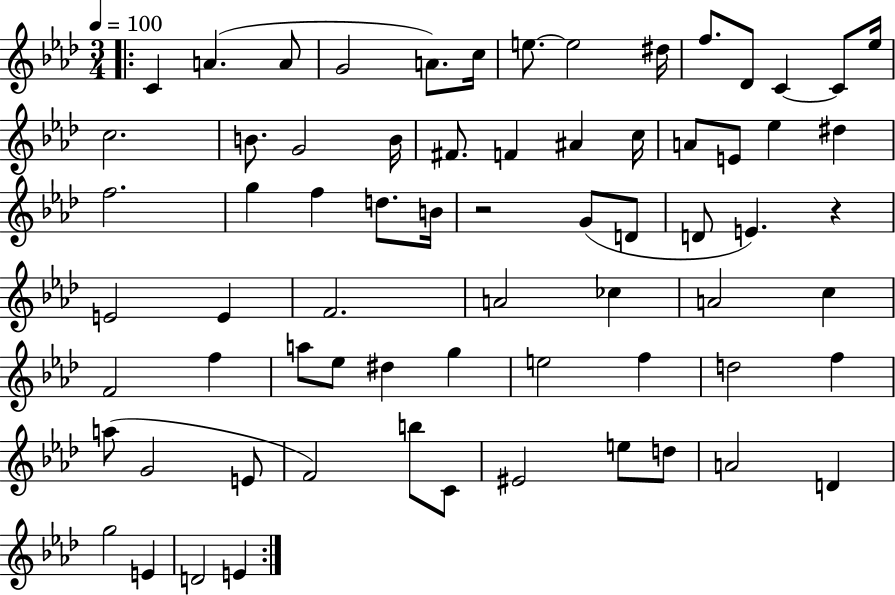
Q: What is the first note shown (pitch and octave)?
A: C4